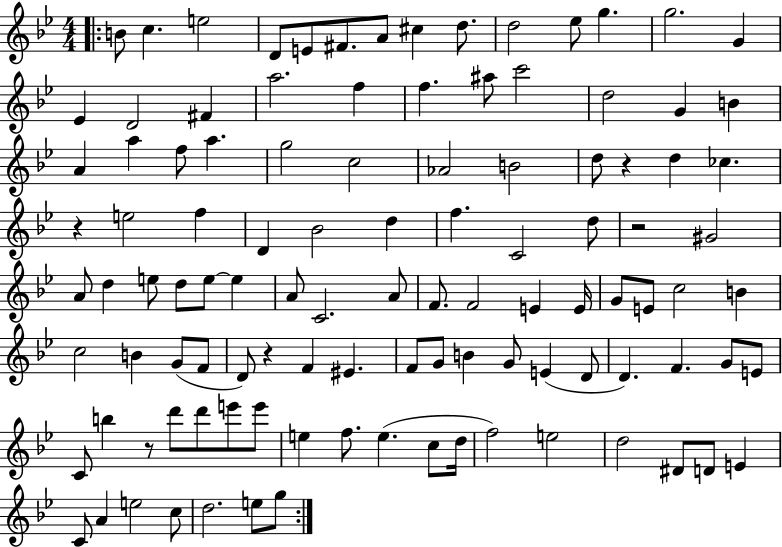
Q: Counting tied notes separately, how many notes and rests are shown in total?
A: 108